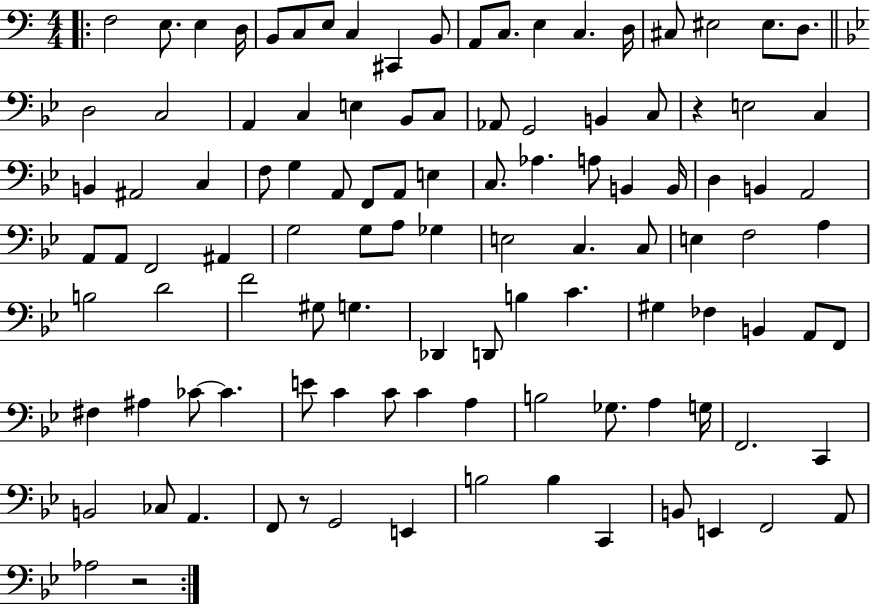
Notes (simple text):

F3/h E3/e. E3/q D3/s B2/e C3/e E3/e C3/q C#2/q B2/e A2/e C3/e. E3/q C3/q. D3/s C#3/e E#3/h E#3/e. D3/e. D3/h C3/h A2/q C3/q E3/q Bb2/e C3/e Ab2/e G2/h B2/q C3/e R/q E3/h C3/q B2/q A#2/h C3/q F3/e G3/q A2/e F2/e A2/e E3/q C3/e. Ab3/q. A3/e B2/q B2/s D3/q B2/q A2/h A2/e A2/e F2/h A#2/q G3/h G3/e A3/e Gb3/q E3/h C3/q. C3/e E3/q F3/h A3/q B3/h D4/h F4/h G#3/e G3/q. Db2/q D2/e B3/q C4/q. G#3/q Fb3/q B2/q A2/e F2/e F#3/q A#3/q Cb4/e Cb4/q. E4/e C4/q C4/e C4/q A3/q B3/h Gb3/e. A3/q G3/s F2/h. C2/q B2/h Cb3/e A2/q. F2/e R/e G2/h E2/q B3/h B3/q C2/q B2/e E2/q F2/h A2/e Ab3/h R/h